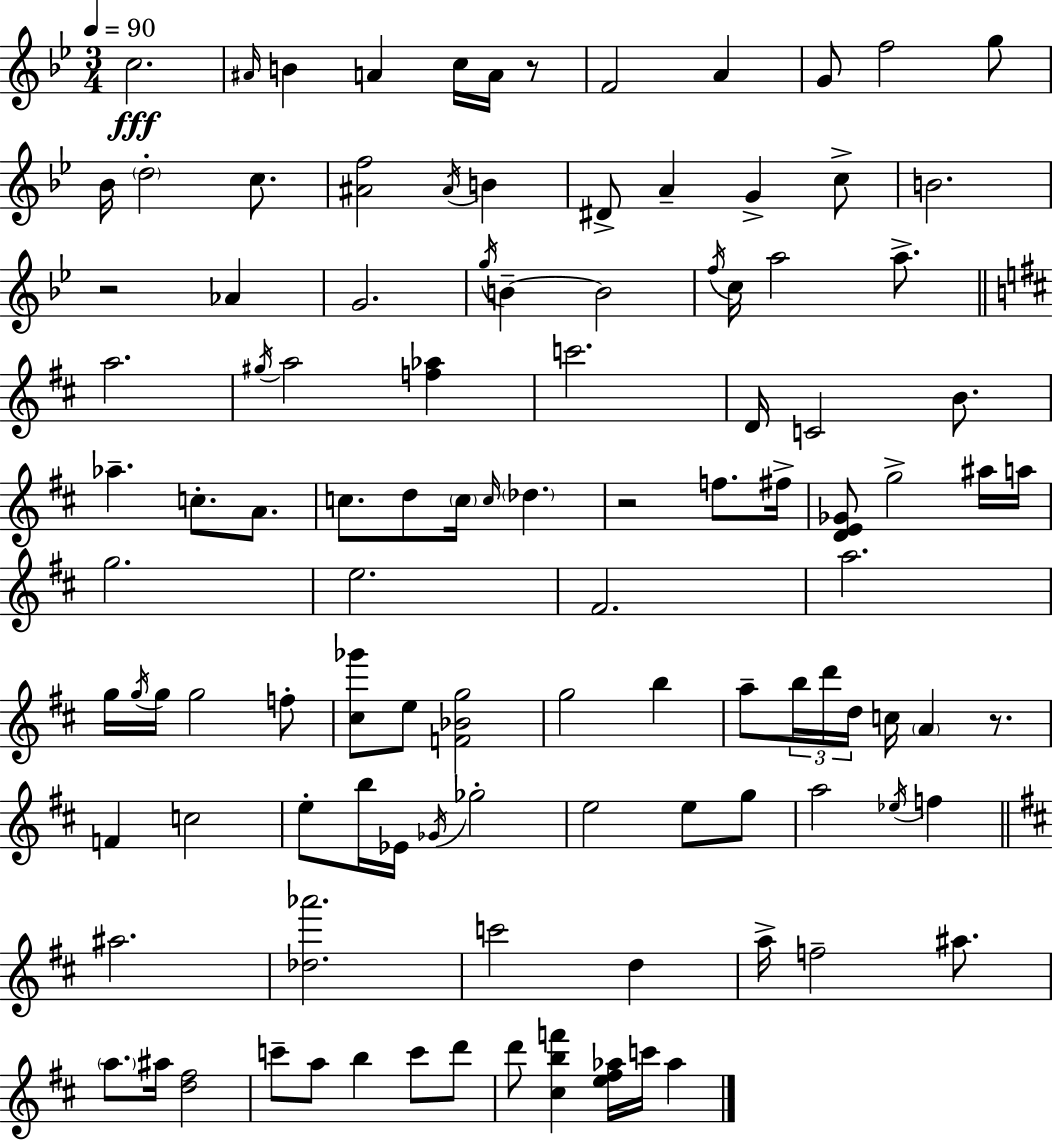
C5/h. {A#4/s} B4/q A4/q C5/s A4/s R/e F4/h A4/q G4/e F5/h G5/e Bb4/s D5/h C5/e. [A#4,F5]/h {A#4/s} B4/q D#4/e A4/q G4/q C5/e B4/h. R/h Ab4/q G4/h. {G5/s} B4/q B4/h {F5/s} C5/s A5/h A5/e. A5/h. {G#5/s} A5/h [F5,Ab5]/q C6/h. D4/s C4/h B4/e. Ab5/q. C5/e. A4/e. C5/e. D5/e C5/s {C5/s} Db5/q. R/h F5/e. F#5/s [D4,E4,Gb4]/e G5/h A#5/s A5/s G5/h. E5/h. F#4/h. A5/h. G5/s {G5/s} G5/s G5/h F5/e [C#5,Gb6]/e E5/e [F4,Bb4,G5]/h G5/h B5/q A5/e 3(B5/s D6/s D5/s) C5/s A4/q R/e. F4/q C5/h E5/e B5/s Eb4/s {Gb4/s} Gb5/h E5/h E5/e G5/e A5/h {Eb5/s} F5/q A#5/h. [Db5,Ab6]/h. C6/h D5/q A5/s F5/h A#5/e. A5/e. A#5/s [D5,F#5]/h C6/e A5/e B5/q C6/e D6/e D6/e [C#5,B5,F6]/q [E5,F#5,Ab5]/s C6/s Ab5/q